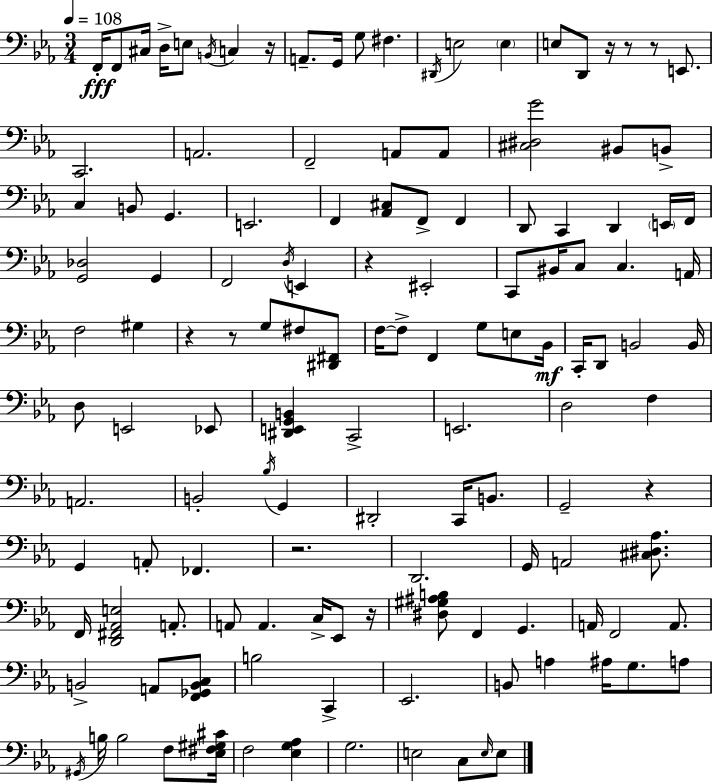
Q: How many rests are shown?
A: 10